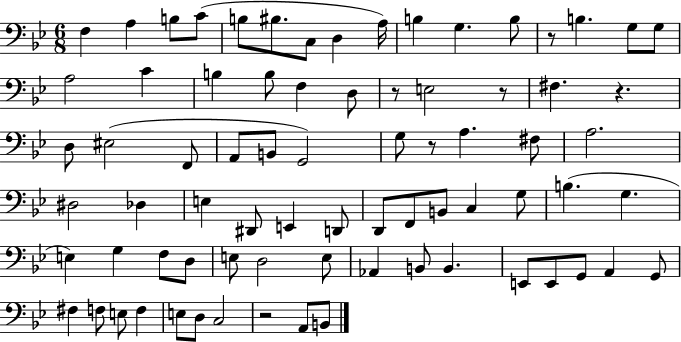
{
  \clef bass
  \numericTimeSignature
  \time 6/8
  \key bes \major
  f4 a4 b8 c'8( | b8 bis8. c8 d4 a16) | b4 g4. b8 | r8 b4. g8 g8 | \break a2 c'4 | b4 b8 f4 d8 | r8 e2 r8 | fis4. r4. | \break d8 eis2( f,8 | a,8 b,8 g,2) | g8 r8 a4. fis8 | a2. | \break dis2 des4 | e4 dis,8 e,4 d,8 | d,8 f,8 b,8 c4 g8 | b4.( g4. | \break e4) g4 f8 d8 | e8 d2 e8 | aes,4 b,8 b,4. | e,8 e,8 g,8 a,4 g,8 | \break fis4 f8 e8 f4 | e8 d8 c2 | r2 a,8 b,8 | \bar "|."
}